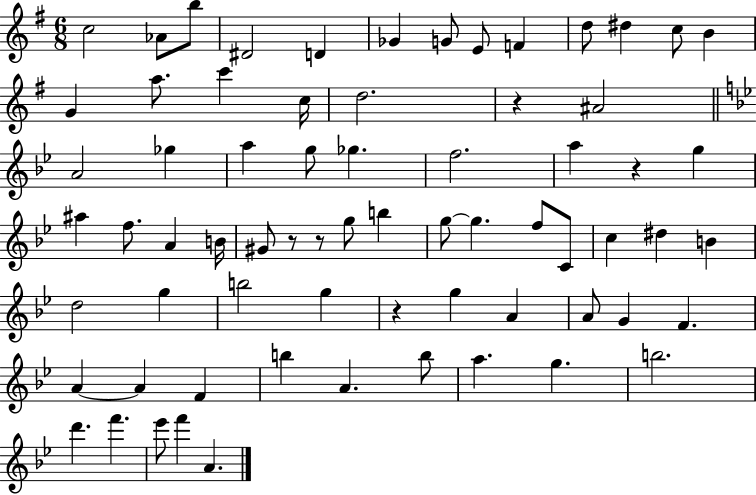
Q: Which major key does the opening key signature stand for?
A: G major